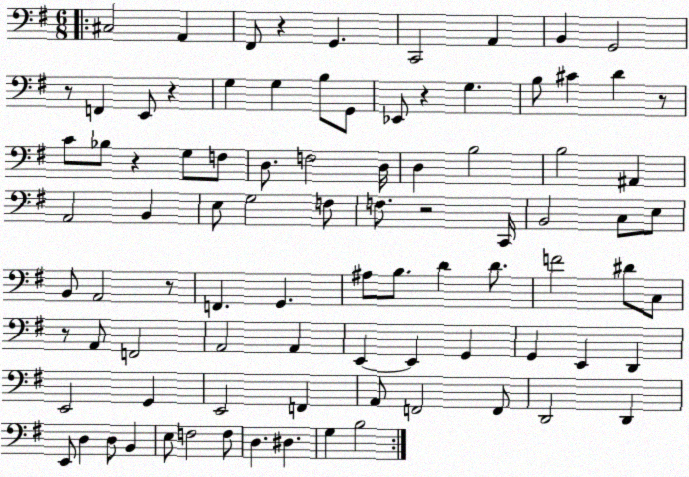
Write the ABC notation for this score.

X:1
T:
M:6/8
L:1/8
K:G clef=bass
|: ^C,4 A,,2 | F,, z2 G,,3 | C,,4 A,,2 | B,,2 G,,4 |
z =F,,2 E,, z2 | G,2 G,2 B, G,, | _E,, z2 G,3 | B, ^C2 D2 z |
C _B, z2 G, =F, | D,3/2 =F,4 D,/2 | D,2 B,4 | B,4 ^A,,2 |
A,,4 B,,2 | E, G,4 =F, | =F,3/2 z4 C,,/2 | B,,4 C, E, |
B,, A,,4 z | =F,,3 G,,3 | ^A, B,3/2 D2 D3/2 | =F4 ^D C, |
z A,, =F,,4 | A,,4 A,,2 | E,,2- E,,2 G,,2 | G,,2 E,,2 D,,2 |
E,,4 G,,2 | E,,4 =F,,2 | A,, =F,,4 =F,, | D,,4 D,,2 |
E,, D,2 D, B,,2 | E, =F,4 =F, | D,3 ^D,3 | G,2 B,4 :|